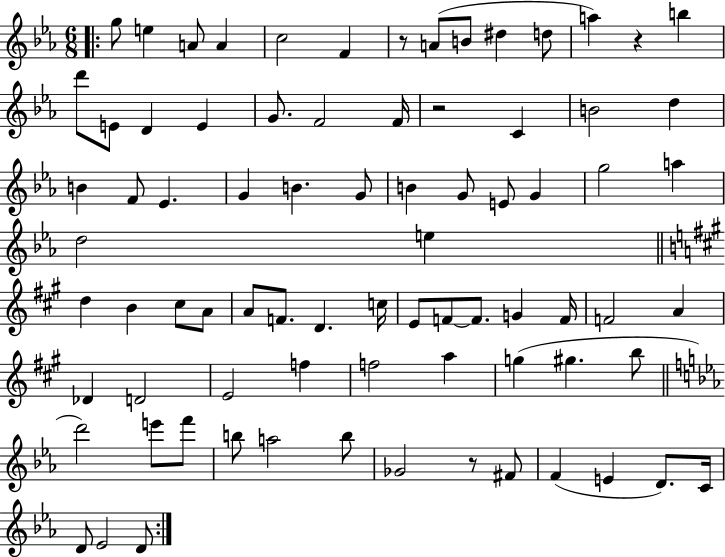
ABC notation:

X:1
T:
M:6/8
L:1/8
K:Eb
|: g =e2 =A =A2 | c4 F2 | z (=A =B ^d2 =d | =a2) z2 =b2 |
d' =E D2 =E2 | G3/2 F4 F/2 | z4 C2 | =B4 d2 |
=B2 F E3 | G2 =B3 G | =B2 G =E G2 | g4 =a2 |
d4 =e2 ||
K:A
d2 B2 c A | A =F3/2 D3 =c/2 | E =F- =F3/2 =G2 =F/2 | =F4 A2 |
_D2 =D4 | E4 =f2 | =f4 a2 | (=g2 ^g3 b ||
K:Eb
d'4) =e' f' | =b =a4 =b | _G4 z ^F | (F2 =E2 D3/2) C/2 |
D E4 D :|